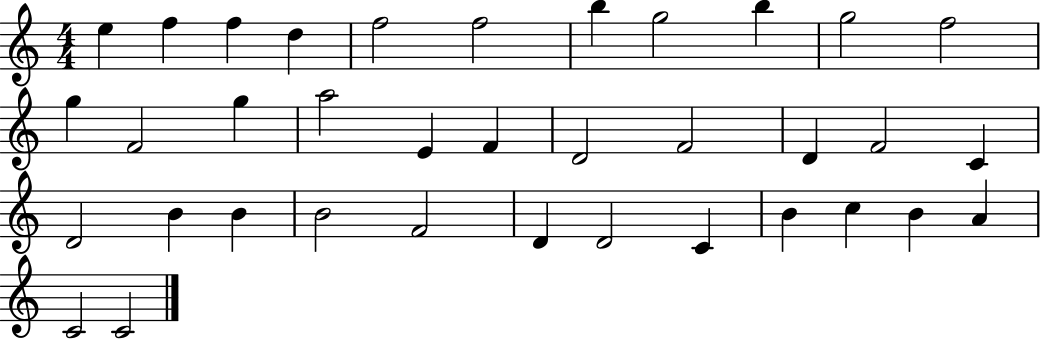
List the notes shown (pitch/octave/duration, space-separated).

E5/q F5/q F5/q D5/q F5/h F5/h B5/q G5/h B5/q G5/h F5/h G5/q F4/h G5/q A5/h E4/q F4/q D4/h F4/h D4/q F4/h C4/q D4/h B4/q B4/q B4/h F4/h D4/q D4/h C4/q B4/q C5/q B4/q A4/q C4/h C4/h